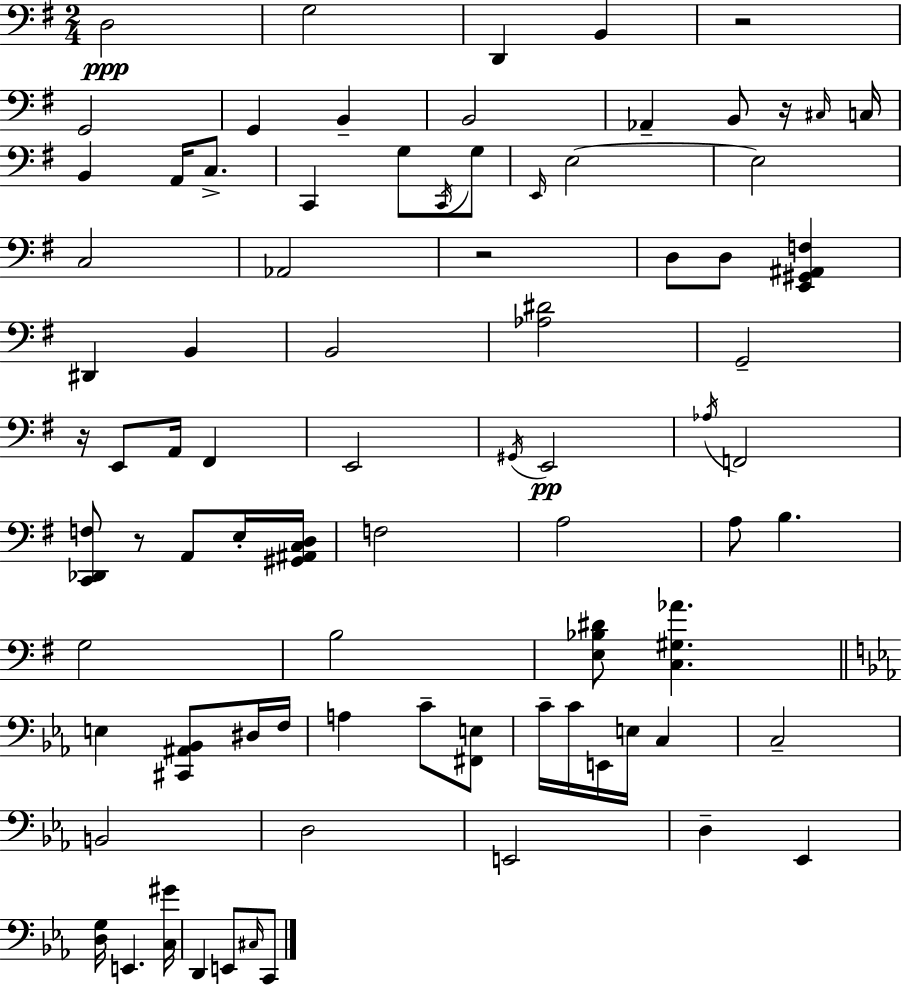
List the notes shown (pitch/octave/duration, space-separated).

D3/h G3/h D2/q B2/q R/h G2/h G2/q B2/q B2/h Ab2/q B2/e R/s {C#3/s} C3/s B2/q A2/s C3/e. C2/q G3/e {C2/s} G3/e {E2/s} E3/h E3/h C3/h Ab2/h R/h D3/e D3/e [E2,G#2,A#2,F3]/q D#2/q B2/q B2/h [Ab3,D#4]/h G2/h R/s E2/e A2/s F#2/q E2/h {G#2/s} E2/h {Ab3/s} F2/h [C2,Db2,F3]/e R/e A2/e E3/s [G#2,A#2,C3,D3]/s F3/h A3/h A3/e B3/q. G3/h B3/h [E3,Bb3,D#4]/e [C3,G#3,Ab4]/q. E3/q [C#2,A#2,Bb2]/e D#3/s F3/s A3/q C4/e [F#2,E3]/e C4/s C4/s E2/s E3/s C3/q C3/h B2/h D3/h E2/h D3/q Eb2/q [D3,G3]/s E2/q. [C3,G#4]/s D2/q E2/e {C#3/s} C2/e